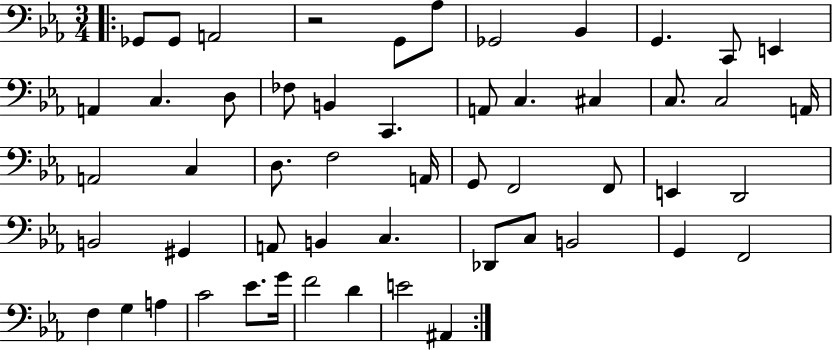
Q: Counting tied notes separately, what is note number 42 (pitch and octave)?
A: F2